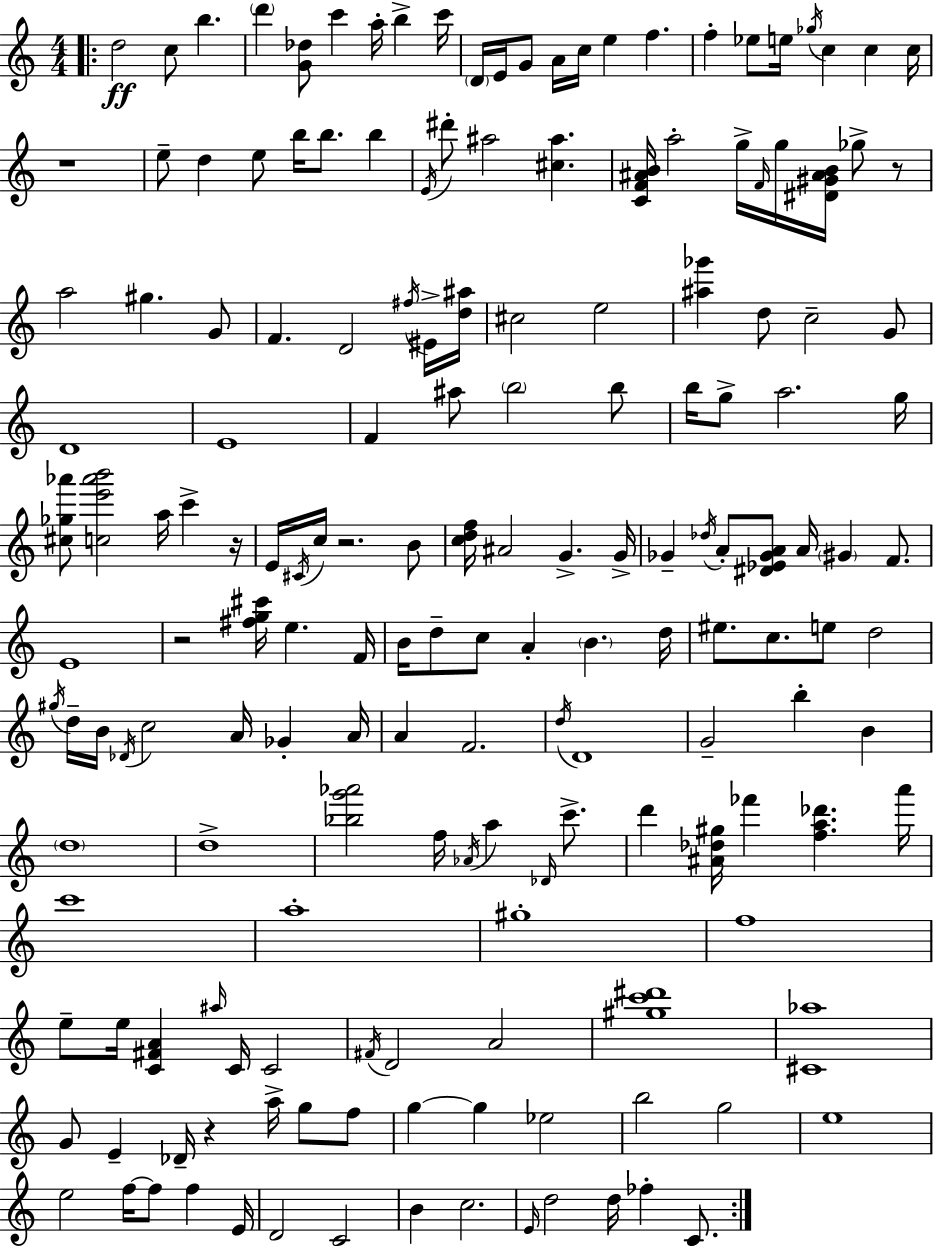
{
  \clef treble
  \numericTimeSignature
  \time 4/4
  \key a \minor
  \repeat volta 2 { \bar ".|:" d''2\ff c''8 b''4. | \parenthesize d'''4 <g' des''>8 c'''4 a''16-. b''4-> c'''16 | \parenthesize d'16 e'16 g'8 a'16 c''16 e''4 f''4. | f''4-. ees''8 e''16 \acciaccatura { ges''16 } c''4 c''4 c''16 | \break r1 | e''8-- d''4 e''8 b''16 b''8. b''4 | \acciaccatura { e'16 } dis'''8-. ais''2 <cis'' ais''>4. | <c' f' ais' b'>16 a''2-. g''16-> \grace { f'16 } g''16 <dis' gis' ais' b'>16 ges''8-> r8 | \break a''2 gis''4. g'8 | f'4. d'2 \acciaccatura { fis''16 } eis'16-> <d'' ais''>16 | cis''2 e''2 | <ais'' ges'''>4 d''8 c''2-- g'8 | \break d'1 | e'1 | f'4 ais''8 \parenthesize b''2 b''8 | b''16 g''8-> a''2. g''16 | \break <cis'' ges'' aes'''>8 <c'' e''' aes''' b'''>2 a''16 c'''4-> r16 | e'16 \acciaccatura { cis'16 } c''16 r2. b'8 | <c'' d'' f''>16 ais'2 g'4.-> g'16-> | ges'4-- \acciaccatura { des''16 } a'8-. <dis' ees' ges' a'>8 a'16 \parenthesize gis'4 f'8. | \break e'1 | r2 <fis'' g'' cis'''>16 e''4. f'16 | b'16 d''8-- c''8 a'4-. \parenthesize b'4. d''16 | eis''8. c''8. e''8 d''2 | \break \acciaccatura { gis''16 } d''16-- b'16 \acciaccatura { des'16 } c''2 a'16 ges'4-. a'16 | a'4 f'2. | \acciaccatura { d''16 } d'1 | g'2-- b''4-. b'4 | \break \parenthesize d''1 | d''1-> | <bes'' g''' aes'''>2 f''16 \acciaccatura { aes'16 } a''4 \grace { des'16 } c'''8.-> | d'''4 <ais' des'' gis''>16 fes'''4 <f'' a'' des'''>4. a'''16 | \break c'''1 | a''1-. | gis''1-. | f''1 | \break e''8-- e''16 <c' fis' a'>4 \grace { ais''16 } c'16 c'2 | \acciaccatura { fis'16 } d'2 a'2 | <gis'' c''' dis'''>1 | <cis' aes''>1 | \break g'8 e'4-- des'16-- r4 a''16-> g''8 f''8 | g''4~ g''4 ees''2 | b''2 g''2 | e''1 | \break e''2 f''16~ f''8 f''4 e'16 | d'2 c'2 | b'4 c''2. | \grace { e'16 } d''2 d''16 fes''4-. c'8. | \break }
}